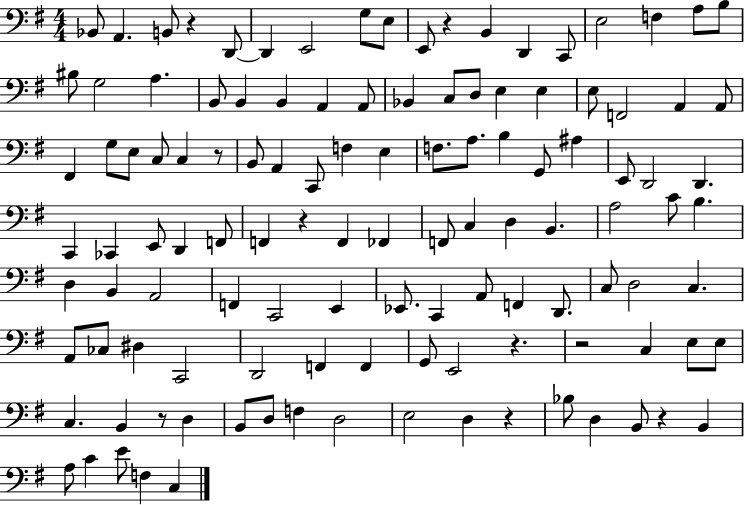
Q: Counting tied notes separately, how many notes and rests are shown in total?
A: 119